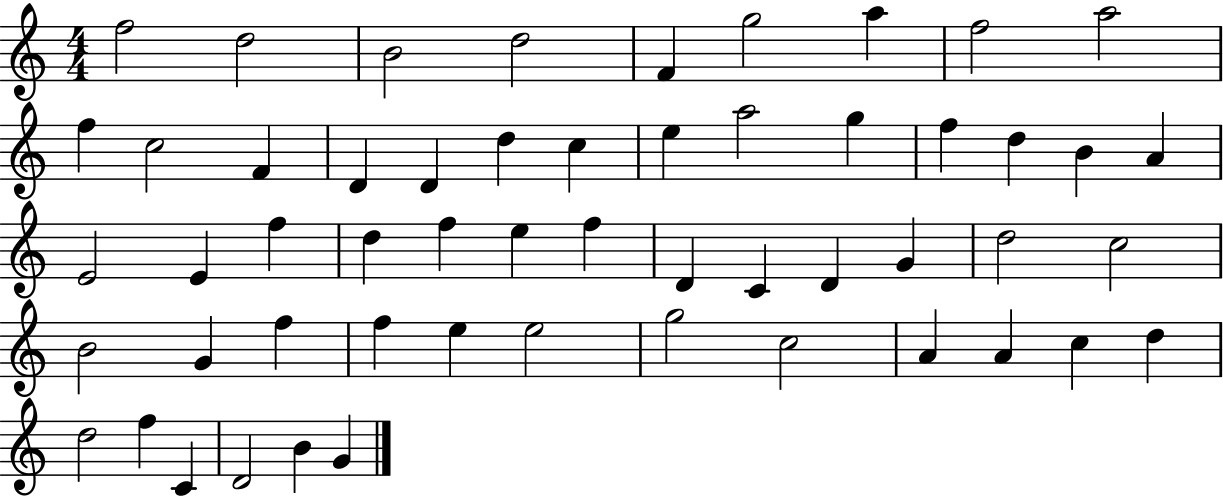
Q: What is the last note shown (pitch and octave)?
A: G4